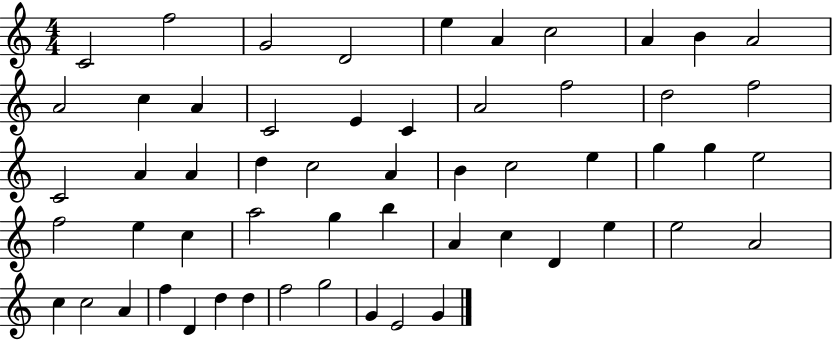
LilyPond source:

{
  \clef treble
  \numericTimeSignature
  \time 4/4
  \key c \major
  c'2 f''2 | g'2 d'2 | e''4 a'4 c''2 | a'4 b'4 a'2 | \break a'2 c''4 a'4 | c'2 e'4 c'4 | a'2 f''2 | d''2 f''2 | \break c'2 a'4 a'4 | d''4 c''2 a'4 | b'4 c''2 e''4 | g''4 g''4 e''2 | \break f''2 e''4 c''4 | a''2 g''4 b''4 | a'4 c''4 d'4 e''4 | e''2 a'2 | \break c''4 c''2 a'4 | f''4 d'4 d''4 d''4 | f''2 g''2 | g'4 e'2 g'4 | \break \bar "|."
}